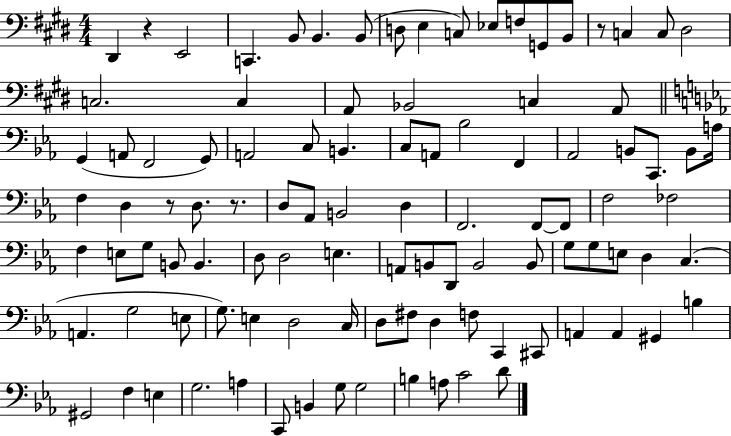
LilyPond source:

{
  \clef bass
  \numericTimeSignature
  \time 4/4
  \key e \major
  dis,4 r4 e,2 | c,4. b,8 b,4. b,8( | d8 e4 c8) ees8 f8 g,8 b,8 | r8 c4 c8 dis2 | \break c2. c4 | a,8 bes,2 c4 a,8 | \bar "||" \break \key ees \major g,4( a,8 f,2 g,8) | a,2 c8 b,4. | c8 a,8 bes2 f,4 | aes,2 b,8 c,8. b,8 a16 | \break f4 d4 r8 d8. r8. | d8 aes,8 b,2 d4 | f,2. f,8~ f,8 | f2 fes2 | \break f4 e8 g8 b,8 b,4. | d8 d2 e4. | a,8 b,8 d,8 b,2 b,8 | g8 g8 e8 d4 c4.( | \break a,4. g2 e8 | g8.) e4 d2 c16 | d8 fis8 d4 f8 c,4 cis,8 | a,4 a,4 gis,4 b4 | \break gis,2 f4 e4 | g2. a4 | c,8 b,4 g8 g2 | b4 a8 c'2 d'8 | \break \bar "|."
}